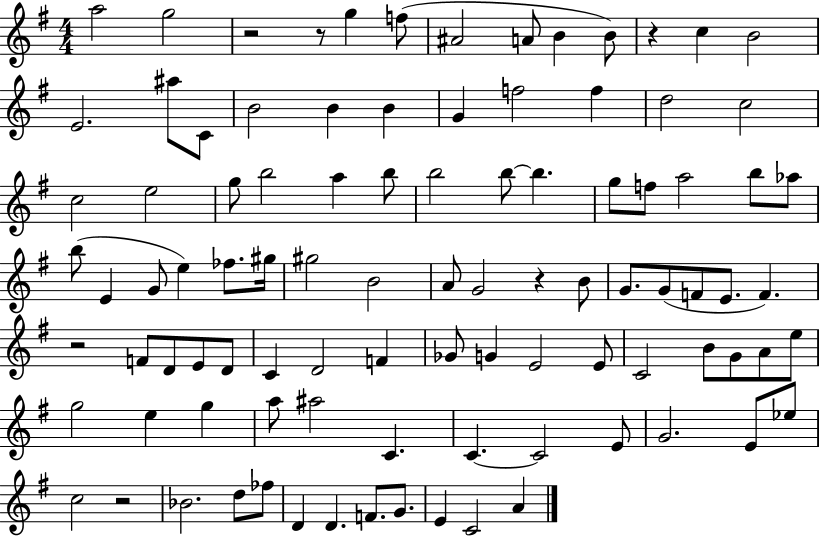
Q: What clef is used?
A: treble